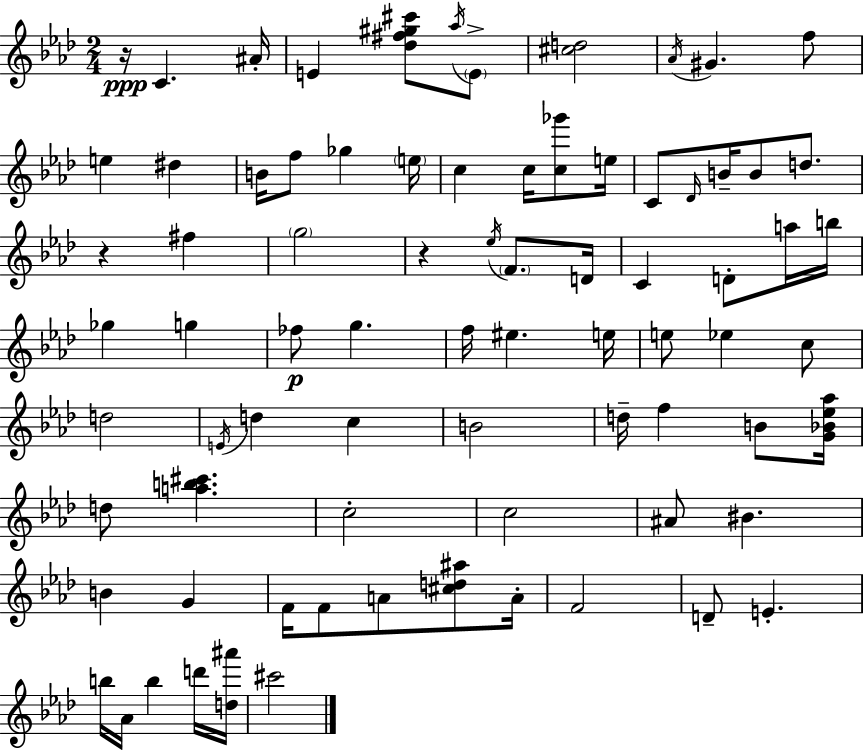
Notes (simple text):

R/s C4/q. A#4/s E4/q [Db5,F#5,G#5,C#6]/e {Ab5/s} E4/e [C#5,D5]/h {Ab4/s} G#4/q. F5/e E5/q D#5/q B4/s F5/e Gb5/q E5/s C5/q C5/s [C5,Gb6]/e E5/s C4/e {Db4/s} B4/s B4/e D5/e. R/q F#5/q G5/h R/q {Eb5/s} F4/e. D4/s C4/q D4/e A5/s B5/s Gb5/q G5/q Fb5/e G5/q. F5/s E#5/q. E5/s E5/e Eb5/q C5/e D5/h {E4/s} D5/q C5/q B4/h D5/s F5/q B4/e [G4,Bb4,Eb5,Ab5]/s D5/e [A5,B5,C#6]/q. C5/h C5/h A#4/e B#4/q. B4/q G4/q F4/s F4/e A4/e [C#5,D5,A#5]/e A4/s F4/h D4/e E4/q. B5/s Ab4/s B5/q D6/s [D5,A#6]/s C#6/h